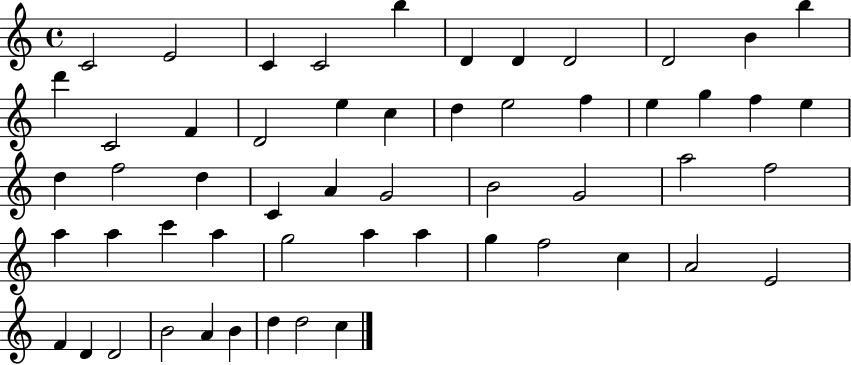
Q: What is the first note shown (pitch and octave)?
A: C4